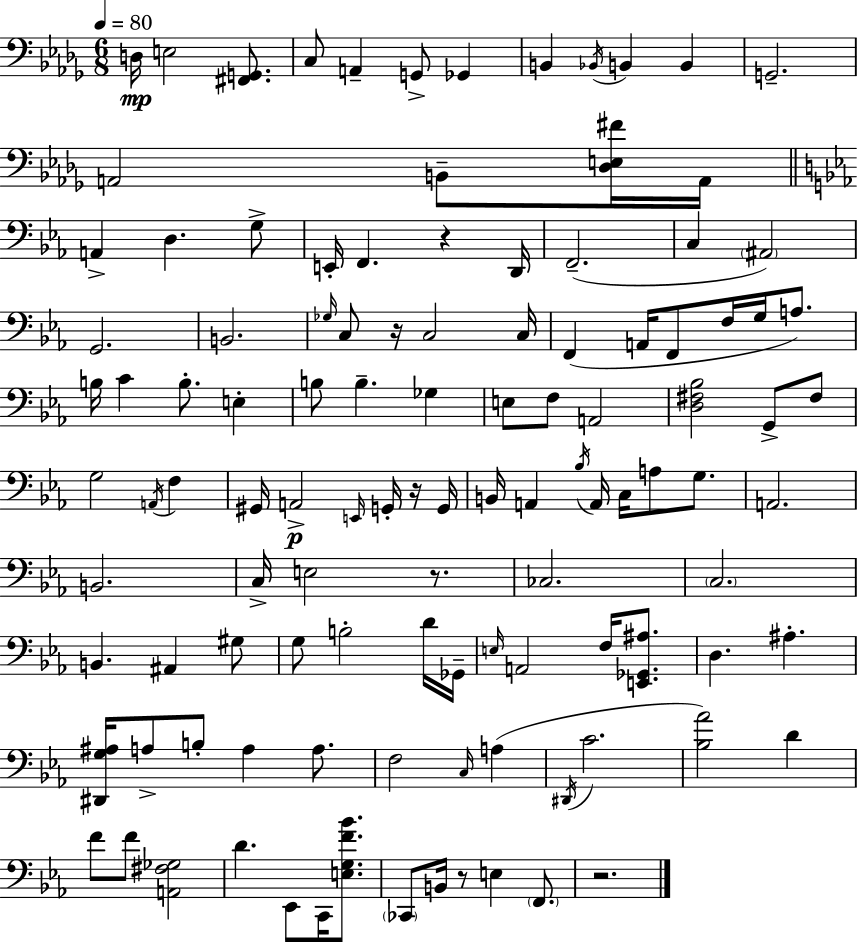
{
  \clef bass
  \numericTimeSignature
  \time 6/8
  \key bes \minor
  \tempo 4 = 80
  d16\mp e2 <fis, g,>8. | c8 a,4-- g,8-> ges,4 | b,4 \acciaccatura { bes,16 } b,4 b,4 | g,2.-- | \break a,2 b,8-- <des e fis'>16 a,16 | \bar "||" \break \key ees \major a,4-> d4. g8-> | e,16-. f,4. r4 d,16 | f,2.--( | c4 \parenthesize ais,2) | \break g,2. | b,2. | \grace { ges16 } c8 r16 c2 c16 | f,4( a,16 f,8 f16 g16 a8.) | \break b16 c'4 b8.-. e4-. | b8 b4.-- ges4 | e8 f8 a,2 | <d fis bes>2 g,8-> fis8 | \break g2 \acciaccatura { a,16 } f4 | gis,16 a,2->\p \grace { e,16 } g,16-. r16 g,16 | b,16 a,4 \acciaccatura { bes16 } a,16 c16 a8 g8. | a,2. | \break b,2. | c16-> e2 r8. | ces2. | \parenthesize c2. | \break b,4. ais,4 gis8 | g8 b2-. d'16 ges,16-- | \grace { e16 } a,2 f16 <e, ges, ais>8. | d4. ais4.-. | \break <dis, g ais>16 a8-> b8-. a4 a8. | f2 \grace { c16 }( a4 | \acciaccatura { dis,16 } c'2. | <bes aes'>2) d'4 | \break f'8 f'8 <a, fis ges>2 | d'4. ees,8 c,16 <e g f' bes'>8. | \parenthesize ces,8 b,16 r8 e4 \parenthesize f,8. | r2. | \break \bar "|."
}